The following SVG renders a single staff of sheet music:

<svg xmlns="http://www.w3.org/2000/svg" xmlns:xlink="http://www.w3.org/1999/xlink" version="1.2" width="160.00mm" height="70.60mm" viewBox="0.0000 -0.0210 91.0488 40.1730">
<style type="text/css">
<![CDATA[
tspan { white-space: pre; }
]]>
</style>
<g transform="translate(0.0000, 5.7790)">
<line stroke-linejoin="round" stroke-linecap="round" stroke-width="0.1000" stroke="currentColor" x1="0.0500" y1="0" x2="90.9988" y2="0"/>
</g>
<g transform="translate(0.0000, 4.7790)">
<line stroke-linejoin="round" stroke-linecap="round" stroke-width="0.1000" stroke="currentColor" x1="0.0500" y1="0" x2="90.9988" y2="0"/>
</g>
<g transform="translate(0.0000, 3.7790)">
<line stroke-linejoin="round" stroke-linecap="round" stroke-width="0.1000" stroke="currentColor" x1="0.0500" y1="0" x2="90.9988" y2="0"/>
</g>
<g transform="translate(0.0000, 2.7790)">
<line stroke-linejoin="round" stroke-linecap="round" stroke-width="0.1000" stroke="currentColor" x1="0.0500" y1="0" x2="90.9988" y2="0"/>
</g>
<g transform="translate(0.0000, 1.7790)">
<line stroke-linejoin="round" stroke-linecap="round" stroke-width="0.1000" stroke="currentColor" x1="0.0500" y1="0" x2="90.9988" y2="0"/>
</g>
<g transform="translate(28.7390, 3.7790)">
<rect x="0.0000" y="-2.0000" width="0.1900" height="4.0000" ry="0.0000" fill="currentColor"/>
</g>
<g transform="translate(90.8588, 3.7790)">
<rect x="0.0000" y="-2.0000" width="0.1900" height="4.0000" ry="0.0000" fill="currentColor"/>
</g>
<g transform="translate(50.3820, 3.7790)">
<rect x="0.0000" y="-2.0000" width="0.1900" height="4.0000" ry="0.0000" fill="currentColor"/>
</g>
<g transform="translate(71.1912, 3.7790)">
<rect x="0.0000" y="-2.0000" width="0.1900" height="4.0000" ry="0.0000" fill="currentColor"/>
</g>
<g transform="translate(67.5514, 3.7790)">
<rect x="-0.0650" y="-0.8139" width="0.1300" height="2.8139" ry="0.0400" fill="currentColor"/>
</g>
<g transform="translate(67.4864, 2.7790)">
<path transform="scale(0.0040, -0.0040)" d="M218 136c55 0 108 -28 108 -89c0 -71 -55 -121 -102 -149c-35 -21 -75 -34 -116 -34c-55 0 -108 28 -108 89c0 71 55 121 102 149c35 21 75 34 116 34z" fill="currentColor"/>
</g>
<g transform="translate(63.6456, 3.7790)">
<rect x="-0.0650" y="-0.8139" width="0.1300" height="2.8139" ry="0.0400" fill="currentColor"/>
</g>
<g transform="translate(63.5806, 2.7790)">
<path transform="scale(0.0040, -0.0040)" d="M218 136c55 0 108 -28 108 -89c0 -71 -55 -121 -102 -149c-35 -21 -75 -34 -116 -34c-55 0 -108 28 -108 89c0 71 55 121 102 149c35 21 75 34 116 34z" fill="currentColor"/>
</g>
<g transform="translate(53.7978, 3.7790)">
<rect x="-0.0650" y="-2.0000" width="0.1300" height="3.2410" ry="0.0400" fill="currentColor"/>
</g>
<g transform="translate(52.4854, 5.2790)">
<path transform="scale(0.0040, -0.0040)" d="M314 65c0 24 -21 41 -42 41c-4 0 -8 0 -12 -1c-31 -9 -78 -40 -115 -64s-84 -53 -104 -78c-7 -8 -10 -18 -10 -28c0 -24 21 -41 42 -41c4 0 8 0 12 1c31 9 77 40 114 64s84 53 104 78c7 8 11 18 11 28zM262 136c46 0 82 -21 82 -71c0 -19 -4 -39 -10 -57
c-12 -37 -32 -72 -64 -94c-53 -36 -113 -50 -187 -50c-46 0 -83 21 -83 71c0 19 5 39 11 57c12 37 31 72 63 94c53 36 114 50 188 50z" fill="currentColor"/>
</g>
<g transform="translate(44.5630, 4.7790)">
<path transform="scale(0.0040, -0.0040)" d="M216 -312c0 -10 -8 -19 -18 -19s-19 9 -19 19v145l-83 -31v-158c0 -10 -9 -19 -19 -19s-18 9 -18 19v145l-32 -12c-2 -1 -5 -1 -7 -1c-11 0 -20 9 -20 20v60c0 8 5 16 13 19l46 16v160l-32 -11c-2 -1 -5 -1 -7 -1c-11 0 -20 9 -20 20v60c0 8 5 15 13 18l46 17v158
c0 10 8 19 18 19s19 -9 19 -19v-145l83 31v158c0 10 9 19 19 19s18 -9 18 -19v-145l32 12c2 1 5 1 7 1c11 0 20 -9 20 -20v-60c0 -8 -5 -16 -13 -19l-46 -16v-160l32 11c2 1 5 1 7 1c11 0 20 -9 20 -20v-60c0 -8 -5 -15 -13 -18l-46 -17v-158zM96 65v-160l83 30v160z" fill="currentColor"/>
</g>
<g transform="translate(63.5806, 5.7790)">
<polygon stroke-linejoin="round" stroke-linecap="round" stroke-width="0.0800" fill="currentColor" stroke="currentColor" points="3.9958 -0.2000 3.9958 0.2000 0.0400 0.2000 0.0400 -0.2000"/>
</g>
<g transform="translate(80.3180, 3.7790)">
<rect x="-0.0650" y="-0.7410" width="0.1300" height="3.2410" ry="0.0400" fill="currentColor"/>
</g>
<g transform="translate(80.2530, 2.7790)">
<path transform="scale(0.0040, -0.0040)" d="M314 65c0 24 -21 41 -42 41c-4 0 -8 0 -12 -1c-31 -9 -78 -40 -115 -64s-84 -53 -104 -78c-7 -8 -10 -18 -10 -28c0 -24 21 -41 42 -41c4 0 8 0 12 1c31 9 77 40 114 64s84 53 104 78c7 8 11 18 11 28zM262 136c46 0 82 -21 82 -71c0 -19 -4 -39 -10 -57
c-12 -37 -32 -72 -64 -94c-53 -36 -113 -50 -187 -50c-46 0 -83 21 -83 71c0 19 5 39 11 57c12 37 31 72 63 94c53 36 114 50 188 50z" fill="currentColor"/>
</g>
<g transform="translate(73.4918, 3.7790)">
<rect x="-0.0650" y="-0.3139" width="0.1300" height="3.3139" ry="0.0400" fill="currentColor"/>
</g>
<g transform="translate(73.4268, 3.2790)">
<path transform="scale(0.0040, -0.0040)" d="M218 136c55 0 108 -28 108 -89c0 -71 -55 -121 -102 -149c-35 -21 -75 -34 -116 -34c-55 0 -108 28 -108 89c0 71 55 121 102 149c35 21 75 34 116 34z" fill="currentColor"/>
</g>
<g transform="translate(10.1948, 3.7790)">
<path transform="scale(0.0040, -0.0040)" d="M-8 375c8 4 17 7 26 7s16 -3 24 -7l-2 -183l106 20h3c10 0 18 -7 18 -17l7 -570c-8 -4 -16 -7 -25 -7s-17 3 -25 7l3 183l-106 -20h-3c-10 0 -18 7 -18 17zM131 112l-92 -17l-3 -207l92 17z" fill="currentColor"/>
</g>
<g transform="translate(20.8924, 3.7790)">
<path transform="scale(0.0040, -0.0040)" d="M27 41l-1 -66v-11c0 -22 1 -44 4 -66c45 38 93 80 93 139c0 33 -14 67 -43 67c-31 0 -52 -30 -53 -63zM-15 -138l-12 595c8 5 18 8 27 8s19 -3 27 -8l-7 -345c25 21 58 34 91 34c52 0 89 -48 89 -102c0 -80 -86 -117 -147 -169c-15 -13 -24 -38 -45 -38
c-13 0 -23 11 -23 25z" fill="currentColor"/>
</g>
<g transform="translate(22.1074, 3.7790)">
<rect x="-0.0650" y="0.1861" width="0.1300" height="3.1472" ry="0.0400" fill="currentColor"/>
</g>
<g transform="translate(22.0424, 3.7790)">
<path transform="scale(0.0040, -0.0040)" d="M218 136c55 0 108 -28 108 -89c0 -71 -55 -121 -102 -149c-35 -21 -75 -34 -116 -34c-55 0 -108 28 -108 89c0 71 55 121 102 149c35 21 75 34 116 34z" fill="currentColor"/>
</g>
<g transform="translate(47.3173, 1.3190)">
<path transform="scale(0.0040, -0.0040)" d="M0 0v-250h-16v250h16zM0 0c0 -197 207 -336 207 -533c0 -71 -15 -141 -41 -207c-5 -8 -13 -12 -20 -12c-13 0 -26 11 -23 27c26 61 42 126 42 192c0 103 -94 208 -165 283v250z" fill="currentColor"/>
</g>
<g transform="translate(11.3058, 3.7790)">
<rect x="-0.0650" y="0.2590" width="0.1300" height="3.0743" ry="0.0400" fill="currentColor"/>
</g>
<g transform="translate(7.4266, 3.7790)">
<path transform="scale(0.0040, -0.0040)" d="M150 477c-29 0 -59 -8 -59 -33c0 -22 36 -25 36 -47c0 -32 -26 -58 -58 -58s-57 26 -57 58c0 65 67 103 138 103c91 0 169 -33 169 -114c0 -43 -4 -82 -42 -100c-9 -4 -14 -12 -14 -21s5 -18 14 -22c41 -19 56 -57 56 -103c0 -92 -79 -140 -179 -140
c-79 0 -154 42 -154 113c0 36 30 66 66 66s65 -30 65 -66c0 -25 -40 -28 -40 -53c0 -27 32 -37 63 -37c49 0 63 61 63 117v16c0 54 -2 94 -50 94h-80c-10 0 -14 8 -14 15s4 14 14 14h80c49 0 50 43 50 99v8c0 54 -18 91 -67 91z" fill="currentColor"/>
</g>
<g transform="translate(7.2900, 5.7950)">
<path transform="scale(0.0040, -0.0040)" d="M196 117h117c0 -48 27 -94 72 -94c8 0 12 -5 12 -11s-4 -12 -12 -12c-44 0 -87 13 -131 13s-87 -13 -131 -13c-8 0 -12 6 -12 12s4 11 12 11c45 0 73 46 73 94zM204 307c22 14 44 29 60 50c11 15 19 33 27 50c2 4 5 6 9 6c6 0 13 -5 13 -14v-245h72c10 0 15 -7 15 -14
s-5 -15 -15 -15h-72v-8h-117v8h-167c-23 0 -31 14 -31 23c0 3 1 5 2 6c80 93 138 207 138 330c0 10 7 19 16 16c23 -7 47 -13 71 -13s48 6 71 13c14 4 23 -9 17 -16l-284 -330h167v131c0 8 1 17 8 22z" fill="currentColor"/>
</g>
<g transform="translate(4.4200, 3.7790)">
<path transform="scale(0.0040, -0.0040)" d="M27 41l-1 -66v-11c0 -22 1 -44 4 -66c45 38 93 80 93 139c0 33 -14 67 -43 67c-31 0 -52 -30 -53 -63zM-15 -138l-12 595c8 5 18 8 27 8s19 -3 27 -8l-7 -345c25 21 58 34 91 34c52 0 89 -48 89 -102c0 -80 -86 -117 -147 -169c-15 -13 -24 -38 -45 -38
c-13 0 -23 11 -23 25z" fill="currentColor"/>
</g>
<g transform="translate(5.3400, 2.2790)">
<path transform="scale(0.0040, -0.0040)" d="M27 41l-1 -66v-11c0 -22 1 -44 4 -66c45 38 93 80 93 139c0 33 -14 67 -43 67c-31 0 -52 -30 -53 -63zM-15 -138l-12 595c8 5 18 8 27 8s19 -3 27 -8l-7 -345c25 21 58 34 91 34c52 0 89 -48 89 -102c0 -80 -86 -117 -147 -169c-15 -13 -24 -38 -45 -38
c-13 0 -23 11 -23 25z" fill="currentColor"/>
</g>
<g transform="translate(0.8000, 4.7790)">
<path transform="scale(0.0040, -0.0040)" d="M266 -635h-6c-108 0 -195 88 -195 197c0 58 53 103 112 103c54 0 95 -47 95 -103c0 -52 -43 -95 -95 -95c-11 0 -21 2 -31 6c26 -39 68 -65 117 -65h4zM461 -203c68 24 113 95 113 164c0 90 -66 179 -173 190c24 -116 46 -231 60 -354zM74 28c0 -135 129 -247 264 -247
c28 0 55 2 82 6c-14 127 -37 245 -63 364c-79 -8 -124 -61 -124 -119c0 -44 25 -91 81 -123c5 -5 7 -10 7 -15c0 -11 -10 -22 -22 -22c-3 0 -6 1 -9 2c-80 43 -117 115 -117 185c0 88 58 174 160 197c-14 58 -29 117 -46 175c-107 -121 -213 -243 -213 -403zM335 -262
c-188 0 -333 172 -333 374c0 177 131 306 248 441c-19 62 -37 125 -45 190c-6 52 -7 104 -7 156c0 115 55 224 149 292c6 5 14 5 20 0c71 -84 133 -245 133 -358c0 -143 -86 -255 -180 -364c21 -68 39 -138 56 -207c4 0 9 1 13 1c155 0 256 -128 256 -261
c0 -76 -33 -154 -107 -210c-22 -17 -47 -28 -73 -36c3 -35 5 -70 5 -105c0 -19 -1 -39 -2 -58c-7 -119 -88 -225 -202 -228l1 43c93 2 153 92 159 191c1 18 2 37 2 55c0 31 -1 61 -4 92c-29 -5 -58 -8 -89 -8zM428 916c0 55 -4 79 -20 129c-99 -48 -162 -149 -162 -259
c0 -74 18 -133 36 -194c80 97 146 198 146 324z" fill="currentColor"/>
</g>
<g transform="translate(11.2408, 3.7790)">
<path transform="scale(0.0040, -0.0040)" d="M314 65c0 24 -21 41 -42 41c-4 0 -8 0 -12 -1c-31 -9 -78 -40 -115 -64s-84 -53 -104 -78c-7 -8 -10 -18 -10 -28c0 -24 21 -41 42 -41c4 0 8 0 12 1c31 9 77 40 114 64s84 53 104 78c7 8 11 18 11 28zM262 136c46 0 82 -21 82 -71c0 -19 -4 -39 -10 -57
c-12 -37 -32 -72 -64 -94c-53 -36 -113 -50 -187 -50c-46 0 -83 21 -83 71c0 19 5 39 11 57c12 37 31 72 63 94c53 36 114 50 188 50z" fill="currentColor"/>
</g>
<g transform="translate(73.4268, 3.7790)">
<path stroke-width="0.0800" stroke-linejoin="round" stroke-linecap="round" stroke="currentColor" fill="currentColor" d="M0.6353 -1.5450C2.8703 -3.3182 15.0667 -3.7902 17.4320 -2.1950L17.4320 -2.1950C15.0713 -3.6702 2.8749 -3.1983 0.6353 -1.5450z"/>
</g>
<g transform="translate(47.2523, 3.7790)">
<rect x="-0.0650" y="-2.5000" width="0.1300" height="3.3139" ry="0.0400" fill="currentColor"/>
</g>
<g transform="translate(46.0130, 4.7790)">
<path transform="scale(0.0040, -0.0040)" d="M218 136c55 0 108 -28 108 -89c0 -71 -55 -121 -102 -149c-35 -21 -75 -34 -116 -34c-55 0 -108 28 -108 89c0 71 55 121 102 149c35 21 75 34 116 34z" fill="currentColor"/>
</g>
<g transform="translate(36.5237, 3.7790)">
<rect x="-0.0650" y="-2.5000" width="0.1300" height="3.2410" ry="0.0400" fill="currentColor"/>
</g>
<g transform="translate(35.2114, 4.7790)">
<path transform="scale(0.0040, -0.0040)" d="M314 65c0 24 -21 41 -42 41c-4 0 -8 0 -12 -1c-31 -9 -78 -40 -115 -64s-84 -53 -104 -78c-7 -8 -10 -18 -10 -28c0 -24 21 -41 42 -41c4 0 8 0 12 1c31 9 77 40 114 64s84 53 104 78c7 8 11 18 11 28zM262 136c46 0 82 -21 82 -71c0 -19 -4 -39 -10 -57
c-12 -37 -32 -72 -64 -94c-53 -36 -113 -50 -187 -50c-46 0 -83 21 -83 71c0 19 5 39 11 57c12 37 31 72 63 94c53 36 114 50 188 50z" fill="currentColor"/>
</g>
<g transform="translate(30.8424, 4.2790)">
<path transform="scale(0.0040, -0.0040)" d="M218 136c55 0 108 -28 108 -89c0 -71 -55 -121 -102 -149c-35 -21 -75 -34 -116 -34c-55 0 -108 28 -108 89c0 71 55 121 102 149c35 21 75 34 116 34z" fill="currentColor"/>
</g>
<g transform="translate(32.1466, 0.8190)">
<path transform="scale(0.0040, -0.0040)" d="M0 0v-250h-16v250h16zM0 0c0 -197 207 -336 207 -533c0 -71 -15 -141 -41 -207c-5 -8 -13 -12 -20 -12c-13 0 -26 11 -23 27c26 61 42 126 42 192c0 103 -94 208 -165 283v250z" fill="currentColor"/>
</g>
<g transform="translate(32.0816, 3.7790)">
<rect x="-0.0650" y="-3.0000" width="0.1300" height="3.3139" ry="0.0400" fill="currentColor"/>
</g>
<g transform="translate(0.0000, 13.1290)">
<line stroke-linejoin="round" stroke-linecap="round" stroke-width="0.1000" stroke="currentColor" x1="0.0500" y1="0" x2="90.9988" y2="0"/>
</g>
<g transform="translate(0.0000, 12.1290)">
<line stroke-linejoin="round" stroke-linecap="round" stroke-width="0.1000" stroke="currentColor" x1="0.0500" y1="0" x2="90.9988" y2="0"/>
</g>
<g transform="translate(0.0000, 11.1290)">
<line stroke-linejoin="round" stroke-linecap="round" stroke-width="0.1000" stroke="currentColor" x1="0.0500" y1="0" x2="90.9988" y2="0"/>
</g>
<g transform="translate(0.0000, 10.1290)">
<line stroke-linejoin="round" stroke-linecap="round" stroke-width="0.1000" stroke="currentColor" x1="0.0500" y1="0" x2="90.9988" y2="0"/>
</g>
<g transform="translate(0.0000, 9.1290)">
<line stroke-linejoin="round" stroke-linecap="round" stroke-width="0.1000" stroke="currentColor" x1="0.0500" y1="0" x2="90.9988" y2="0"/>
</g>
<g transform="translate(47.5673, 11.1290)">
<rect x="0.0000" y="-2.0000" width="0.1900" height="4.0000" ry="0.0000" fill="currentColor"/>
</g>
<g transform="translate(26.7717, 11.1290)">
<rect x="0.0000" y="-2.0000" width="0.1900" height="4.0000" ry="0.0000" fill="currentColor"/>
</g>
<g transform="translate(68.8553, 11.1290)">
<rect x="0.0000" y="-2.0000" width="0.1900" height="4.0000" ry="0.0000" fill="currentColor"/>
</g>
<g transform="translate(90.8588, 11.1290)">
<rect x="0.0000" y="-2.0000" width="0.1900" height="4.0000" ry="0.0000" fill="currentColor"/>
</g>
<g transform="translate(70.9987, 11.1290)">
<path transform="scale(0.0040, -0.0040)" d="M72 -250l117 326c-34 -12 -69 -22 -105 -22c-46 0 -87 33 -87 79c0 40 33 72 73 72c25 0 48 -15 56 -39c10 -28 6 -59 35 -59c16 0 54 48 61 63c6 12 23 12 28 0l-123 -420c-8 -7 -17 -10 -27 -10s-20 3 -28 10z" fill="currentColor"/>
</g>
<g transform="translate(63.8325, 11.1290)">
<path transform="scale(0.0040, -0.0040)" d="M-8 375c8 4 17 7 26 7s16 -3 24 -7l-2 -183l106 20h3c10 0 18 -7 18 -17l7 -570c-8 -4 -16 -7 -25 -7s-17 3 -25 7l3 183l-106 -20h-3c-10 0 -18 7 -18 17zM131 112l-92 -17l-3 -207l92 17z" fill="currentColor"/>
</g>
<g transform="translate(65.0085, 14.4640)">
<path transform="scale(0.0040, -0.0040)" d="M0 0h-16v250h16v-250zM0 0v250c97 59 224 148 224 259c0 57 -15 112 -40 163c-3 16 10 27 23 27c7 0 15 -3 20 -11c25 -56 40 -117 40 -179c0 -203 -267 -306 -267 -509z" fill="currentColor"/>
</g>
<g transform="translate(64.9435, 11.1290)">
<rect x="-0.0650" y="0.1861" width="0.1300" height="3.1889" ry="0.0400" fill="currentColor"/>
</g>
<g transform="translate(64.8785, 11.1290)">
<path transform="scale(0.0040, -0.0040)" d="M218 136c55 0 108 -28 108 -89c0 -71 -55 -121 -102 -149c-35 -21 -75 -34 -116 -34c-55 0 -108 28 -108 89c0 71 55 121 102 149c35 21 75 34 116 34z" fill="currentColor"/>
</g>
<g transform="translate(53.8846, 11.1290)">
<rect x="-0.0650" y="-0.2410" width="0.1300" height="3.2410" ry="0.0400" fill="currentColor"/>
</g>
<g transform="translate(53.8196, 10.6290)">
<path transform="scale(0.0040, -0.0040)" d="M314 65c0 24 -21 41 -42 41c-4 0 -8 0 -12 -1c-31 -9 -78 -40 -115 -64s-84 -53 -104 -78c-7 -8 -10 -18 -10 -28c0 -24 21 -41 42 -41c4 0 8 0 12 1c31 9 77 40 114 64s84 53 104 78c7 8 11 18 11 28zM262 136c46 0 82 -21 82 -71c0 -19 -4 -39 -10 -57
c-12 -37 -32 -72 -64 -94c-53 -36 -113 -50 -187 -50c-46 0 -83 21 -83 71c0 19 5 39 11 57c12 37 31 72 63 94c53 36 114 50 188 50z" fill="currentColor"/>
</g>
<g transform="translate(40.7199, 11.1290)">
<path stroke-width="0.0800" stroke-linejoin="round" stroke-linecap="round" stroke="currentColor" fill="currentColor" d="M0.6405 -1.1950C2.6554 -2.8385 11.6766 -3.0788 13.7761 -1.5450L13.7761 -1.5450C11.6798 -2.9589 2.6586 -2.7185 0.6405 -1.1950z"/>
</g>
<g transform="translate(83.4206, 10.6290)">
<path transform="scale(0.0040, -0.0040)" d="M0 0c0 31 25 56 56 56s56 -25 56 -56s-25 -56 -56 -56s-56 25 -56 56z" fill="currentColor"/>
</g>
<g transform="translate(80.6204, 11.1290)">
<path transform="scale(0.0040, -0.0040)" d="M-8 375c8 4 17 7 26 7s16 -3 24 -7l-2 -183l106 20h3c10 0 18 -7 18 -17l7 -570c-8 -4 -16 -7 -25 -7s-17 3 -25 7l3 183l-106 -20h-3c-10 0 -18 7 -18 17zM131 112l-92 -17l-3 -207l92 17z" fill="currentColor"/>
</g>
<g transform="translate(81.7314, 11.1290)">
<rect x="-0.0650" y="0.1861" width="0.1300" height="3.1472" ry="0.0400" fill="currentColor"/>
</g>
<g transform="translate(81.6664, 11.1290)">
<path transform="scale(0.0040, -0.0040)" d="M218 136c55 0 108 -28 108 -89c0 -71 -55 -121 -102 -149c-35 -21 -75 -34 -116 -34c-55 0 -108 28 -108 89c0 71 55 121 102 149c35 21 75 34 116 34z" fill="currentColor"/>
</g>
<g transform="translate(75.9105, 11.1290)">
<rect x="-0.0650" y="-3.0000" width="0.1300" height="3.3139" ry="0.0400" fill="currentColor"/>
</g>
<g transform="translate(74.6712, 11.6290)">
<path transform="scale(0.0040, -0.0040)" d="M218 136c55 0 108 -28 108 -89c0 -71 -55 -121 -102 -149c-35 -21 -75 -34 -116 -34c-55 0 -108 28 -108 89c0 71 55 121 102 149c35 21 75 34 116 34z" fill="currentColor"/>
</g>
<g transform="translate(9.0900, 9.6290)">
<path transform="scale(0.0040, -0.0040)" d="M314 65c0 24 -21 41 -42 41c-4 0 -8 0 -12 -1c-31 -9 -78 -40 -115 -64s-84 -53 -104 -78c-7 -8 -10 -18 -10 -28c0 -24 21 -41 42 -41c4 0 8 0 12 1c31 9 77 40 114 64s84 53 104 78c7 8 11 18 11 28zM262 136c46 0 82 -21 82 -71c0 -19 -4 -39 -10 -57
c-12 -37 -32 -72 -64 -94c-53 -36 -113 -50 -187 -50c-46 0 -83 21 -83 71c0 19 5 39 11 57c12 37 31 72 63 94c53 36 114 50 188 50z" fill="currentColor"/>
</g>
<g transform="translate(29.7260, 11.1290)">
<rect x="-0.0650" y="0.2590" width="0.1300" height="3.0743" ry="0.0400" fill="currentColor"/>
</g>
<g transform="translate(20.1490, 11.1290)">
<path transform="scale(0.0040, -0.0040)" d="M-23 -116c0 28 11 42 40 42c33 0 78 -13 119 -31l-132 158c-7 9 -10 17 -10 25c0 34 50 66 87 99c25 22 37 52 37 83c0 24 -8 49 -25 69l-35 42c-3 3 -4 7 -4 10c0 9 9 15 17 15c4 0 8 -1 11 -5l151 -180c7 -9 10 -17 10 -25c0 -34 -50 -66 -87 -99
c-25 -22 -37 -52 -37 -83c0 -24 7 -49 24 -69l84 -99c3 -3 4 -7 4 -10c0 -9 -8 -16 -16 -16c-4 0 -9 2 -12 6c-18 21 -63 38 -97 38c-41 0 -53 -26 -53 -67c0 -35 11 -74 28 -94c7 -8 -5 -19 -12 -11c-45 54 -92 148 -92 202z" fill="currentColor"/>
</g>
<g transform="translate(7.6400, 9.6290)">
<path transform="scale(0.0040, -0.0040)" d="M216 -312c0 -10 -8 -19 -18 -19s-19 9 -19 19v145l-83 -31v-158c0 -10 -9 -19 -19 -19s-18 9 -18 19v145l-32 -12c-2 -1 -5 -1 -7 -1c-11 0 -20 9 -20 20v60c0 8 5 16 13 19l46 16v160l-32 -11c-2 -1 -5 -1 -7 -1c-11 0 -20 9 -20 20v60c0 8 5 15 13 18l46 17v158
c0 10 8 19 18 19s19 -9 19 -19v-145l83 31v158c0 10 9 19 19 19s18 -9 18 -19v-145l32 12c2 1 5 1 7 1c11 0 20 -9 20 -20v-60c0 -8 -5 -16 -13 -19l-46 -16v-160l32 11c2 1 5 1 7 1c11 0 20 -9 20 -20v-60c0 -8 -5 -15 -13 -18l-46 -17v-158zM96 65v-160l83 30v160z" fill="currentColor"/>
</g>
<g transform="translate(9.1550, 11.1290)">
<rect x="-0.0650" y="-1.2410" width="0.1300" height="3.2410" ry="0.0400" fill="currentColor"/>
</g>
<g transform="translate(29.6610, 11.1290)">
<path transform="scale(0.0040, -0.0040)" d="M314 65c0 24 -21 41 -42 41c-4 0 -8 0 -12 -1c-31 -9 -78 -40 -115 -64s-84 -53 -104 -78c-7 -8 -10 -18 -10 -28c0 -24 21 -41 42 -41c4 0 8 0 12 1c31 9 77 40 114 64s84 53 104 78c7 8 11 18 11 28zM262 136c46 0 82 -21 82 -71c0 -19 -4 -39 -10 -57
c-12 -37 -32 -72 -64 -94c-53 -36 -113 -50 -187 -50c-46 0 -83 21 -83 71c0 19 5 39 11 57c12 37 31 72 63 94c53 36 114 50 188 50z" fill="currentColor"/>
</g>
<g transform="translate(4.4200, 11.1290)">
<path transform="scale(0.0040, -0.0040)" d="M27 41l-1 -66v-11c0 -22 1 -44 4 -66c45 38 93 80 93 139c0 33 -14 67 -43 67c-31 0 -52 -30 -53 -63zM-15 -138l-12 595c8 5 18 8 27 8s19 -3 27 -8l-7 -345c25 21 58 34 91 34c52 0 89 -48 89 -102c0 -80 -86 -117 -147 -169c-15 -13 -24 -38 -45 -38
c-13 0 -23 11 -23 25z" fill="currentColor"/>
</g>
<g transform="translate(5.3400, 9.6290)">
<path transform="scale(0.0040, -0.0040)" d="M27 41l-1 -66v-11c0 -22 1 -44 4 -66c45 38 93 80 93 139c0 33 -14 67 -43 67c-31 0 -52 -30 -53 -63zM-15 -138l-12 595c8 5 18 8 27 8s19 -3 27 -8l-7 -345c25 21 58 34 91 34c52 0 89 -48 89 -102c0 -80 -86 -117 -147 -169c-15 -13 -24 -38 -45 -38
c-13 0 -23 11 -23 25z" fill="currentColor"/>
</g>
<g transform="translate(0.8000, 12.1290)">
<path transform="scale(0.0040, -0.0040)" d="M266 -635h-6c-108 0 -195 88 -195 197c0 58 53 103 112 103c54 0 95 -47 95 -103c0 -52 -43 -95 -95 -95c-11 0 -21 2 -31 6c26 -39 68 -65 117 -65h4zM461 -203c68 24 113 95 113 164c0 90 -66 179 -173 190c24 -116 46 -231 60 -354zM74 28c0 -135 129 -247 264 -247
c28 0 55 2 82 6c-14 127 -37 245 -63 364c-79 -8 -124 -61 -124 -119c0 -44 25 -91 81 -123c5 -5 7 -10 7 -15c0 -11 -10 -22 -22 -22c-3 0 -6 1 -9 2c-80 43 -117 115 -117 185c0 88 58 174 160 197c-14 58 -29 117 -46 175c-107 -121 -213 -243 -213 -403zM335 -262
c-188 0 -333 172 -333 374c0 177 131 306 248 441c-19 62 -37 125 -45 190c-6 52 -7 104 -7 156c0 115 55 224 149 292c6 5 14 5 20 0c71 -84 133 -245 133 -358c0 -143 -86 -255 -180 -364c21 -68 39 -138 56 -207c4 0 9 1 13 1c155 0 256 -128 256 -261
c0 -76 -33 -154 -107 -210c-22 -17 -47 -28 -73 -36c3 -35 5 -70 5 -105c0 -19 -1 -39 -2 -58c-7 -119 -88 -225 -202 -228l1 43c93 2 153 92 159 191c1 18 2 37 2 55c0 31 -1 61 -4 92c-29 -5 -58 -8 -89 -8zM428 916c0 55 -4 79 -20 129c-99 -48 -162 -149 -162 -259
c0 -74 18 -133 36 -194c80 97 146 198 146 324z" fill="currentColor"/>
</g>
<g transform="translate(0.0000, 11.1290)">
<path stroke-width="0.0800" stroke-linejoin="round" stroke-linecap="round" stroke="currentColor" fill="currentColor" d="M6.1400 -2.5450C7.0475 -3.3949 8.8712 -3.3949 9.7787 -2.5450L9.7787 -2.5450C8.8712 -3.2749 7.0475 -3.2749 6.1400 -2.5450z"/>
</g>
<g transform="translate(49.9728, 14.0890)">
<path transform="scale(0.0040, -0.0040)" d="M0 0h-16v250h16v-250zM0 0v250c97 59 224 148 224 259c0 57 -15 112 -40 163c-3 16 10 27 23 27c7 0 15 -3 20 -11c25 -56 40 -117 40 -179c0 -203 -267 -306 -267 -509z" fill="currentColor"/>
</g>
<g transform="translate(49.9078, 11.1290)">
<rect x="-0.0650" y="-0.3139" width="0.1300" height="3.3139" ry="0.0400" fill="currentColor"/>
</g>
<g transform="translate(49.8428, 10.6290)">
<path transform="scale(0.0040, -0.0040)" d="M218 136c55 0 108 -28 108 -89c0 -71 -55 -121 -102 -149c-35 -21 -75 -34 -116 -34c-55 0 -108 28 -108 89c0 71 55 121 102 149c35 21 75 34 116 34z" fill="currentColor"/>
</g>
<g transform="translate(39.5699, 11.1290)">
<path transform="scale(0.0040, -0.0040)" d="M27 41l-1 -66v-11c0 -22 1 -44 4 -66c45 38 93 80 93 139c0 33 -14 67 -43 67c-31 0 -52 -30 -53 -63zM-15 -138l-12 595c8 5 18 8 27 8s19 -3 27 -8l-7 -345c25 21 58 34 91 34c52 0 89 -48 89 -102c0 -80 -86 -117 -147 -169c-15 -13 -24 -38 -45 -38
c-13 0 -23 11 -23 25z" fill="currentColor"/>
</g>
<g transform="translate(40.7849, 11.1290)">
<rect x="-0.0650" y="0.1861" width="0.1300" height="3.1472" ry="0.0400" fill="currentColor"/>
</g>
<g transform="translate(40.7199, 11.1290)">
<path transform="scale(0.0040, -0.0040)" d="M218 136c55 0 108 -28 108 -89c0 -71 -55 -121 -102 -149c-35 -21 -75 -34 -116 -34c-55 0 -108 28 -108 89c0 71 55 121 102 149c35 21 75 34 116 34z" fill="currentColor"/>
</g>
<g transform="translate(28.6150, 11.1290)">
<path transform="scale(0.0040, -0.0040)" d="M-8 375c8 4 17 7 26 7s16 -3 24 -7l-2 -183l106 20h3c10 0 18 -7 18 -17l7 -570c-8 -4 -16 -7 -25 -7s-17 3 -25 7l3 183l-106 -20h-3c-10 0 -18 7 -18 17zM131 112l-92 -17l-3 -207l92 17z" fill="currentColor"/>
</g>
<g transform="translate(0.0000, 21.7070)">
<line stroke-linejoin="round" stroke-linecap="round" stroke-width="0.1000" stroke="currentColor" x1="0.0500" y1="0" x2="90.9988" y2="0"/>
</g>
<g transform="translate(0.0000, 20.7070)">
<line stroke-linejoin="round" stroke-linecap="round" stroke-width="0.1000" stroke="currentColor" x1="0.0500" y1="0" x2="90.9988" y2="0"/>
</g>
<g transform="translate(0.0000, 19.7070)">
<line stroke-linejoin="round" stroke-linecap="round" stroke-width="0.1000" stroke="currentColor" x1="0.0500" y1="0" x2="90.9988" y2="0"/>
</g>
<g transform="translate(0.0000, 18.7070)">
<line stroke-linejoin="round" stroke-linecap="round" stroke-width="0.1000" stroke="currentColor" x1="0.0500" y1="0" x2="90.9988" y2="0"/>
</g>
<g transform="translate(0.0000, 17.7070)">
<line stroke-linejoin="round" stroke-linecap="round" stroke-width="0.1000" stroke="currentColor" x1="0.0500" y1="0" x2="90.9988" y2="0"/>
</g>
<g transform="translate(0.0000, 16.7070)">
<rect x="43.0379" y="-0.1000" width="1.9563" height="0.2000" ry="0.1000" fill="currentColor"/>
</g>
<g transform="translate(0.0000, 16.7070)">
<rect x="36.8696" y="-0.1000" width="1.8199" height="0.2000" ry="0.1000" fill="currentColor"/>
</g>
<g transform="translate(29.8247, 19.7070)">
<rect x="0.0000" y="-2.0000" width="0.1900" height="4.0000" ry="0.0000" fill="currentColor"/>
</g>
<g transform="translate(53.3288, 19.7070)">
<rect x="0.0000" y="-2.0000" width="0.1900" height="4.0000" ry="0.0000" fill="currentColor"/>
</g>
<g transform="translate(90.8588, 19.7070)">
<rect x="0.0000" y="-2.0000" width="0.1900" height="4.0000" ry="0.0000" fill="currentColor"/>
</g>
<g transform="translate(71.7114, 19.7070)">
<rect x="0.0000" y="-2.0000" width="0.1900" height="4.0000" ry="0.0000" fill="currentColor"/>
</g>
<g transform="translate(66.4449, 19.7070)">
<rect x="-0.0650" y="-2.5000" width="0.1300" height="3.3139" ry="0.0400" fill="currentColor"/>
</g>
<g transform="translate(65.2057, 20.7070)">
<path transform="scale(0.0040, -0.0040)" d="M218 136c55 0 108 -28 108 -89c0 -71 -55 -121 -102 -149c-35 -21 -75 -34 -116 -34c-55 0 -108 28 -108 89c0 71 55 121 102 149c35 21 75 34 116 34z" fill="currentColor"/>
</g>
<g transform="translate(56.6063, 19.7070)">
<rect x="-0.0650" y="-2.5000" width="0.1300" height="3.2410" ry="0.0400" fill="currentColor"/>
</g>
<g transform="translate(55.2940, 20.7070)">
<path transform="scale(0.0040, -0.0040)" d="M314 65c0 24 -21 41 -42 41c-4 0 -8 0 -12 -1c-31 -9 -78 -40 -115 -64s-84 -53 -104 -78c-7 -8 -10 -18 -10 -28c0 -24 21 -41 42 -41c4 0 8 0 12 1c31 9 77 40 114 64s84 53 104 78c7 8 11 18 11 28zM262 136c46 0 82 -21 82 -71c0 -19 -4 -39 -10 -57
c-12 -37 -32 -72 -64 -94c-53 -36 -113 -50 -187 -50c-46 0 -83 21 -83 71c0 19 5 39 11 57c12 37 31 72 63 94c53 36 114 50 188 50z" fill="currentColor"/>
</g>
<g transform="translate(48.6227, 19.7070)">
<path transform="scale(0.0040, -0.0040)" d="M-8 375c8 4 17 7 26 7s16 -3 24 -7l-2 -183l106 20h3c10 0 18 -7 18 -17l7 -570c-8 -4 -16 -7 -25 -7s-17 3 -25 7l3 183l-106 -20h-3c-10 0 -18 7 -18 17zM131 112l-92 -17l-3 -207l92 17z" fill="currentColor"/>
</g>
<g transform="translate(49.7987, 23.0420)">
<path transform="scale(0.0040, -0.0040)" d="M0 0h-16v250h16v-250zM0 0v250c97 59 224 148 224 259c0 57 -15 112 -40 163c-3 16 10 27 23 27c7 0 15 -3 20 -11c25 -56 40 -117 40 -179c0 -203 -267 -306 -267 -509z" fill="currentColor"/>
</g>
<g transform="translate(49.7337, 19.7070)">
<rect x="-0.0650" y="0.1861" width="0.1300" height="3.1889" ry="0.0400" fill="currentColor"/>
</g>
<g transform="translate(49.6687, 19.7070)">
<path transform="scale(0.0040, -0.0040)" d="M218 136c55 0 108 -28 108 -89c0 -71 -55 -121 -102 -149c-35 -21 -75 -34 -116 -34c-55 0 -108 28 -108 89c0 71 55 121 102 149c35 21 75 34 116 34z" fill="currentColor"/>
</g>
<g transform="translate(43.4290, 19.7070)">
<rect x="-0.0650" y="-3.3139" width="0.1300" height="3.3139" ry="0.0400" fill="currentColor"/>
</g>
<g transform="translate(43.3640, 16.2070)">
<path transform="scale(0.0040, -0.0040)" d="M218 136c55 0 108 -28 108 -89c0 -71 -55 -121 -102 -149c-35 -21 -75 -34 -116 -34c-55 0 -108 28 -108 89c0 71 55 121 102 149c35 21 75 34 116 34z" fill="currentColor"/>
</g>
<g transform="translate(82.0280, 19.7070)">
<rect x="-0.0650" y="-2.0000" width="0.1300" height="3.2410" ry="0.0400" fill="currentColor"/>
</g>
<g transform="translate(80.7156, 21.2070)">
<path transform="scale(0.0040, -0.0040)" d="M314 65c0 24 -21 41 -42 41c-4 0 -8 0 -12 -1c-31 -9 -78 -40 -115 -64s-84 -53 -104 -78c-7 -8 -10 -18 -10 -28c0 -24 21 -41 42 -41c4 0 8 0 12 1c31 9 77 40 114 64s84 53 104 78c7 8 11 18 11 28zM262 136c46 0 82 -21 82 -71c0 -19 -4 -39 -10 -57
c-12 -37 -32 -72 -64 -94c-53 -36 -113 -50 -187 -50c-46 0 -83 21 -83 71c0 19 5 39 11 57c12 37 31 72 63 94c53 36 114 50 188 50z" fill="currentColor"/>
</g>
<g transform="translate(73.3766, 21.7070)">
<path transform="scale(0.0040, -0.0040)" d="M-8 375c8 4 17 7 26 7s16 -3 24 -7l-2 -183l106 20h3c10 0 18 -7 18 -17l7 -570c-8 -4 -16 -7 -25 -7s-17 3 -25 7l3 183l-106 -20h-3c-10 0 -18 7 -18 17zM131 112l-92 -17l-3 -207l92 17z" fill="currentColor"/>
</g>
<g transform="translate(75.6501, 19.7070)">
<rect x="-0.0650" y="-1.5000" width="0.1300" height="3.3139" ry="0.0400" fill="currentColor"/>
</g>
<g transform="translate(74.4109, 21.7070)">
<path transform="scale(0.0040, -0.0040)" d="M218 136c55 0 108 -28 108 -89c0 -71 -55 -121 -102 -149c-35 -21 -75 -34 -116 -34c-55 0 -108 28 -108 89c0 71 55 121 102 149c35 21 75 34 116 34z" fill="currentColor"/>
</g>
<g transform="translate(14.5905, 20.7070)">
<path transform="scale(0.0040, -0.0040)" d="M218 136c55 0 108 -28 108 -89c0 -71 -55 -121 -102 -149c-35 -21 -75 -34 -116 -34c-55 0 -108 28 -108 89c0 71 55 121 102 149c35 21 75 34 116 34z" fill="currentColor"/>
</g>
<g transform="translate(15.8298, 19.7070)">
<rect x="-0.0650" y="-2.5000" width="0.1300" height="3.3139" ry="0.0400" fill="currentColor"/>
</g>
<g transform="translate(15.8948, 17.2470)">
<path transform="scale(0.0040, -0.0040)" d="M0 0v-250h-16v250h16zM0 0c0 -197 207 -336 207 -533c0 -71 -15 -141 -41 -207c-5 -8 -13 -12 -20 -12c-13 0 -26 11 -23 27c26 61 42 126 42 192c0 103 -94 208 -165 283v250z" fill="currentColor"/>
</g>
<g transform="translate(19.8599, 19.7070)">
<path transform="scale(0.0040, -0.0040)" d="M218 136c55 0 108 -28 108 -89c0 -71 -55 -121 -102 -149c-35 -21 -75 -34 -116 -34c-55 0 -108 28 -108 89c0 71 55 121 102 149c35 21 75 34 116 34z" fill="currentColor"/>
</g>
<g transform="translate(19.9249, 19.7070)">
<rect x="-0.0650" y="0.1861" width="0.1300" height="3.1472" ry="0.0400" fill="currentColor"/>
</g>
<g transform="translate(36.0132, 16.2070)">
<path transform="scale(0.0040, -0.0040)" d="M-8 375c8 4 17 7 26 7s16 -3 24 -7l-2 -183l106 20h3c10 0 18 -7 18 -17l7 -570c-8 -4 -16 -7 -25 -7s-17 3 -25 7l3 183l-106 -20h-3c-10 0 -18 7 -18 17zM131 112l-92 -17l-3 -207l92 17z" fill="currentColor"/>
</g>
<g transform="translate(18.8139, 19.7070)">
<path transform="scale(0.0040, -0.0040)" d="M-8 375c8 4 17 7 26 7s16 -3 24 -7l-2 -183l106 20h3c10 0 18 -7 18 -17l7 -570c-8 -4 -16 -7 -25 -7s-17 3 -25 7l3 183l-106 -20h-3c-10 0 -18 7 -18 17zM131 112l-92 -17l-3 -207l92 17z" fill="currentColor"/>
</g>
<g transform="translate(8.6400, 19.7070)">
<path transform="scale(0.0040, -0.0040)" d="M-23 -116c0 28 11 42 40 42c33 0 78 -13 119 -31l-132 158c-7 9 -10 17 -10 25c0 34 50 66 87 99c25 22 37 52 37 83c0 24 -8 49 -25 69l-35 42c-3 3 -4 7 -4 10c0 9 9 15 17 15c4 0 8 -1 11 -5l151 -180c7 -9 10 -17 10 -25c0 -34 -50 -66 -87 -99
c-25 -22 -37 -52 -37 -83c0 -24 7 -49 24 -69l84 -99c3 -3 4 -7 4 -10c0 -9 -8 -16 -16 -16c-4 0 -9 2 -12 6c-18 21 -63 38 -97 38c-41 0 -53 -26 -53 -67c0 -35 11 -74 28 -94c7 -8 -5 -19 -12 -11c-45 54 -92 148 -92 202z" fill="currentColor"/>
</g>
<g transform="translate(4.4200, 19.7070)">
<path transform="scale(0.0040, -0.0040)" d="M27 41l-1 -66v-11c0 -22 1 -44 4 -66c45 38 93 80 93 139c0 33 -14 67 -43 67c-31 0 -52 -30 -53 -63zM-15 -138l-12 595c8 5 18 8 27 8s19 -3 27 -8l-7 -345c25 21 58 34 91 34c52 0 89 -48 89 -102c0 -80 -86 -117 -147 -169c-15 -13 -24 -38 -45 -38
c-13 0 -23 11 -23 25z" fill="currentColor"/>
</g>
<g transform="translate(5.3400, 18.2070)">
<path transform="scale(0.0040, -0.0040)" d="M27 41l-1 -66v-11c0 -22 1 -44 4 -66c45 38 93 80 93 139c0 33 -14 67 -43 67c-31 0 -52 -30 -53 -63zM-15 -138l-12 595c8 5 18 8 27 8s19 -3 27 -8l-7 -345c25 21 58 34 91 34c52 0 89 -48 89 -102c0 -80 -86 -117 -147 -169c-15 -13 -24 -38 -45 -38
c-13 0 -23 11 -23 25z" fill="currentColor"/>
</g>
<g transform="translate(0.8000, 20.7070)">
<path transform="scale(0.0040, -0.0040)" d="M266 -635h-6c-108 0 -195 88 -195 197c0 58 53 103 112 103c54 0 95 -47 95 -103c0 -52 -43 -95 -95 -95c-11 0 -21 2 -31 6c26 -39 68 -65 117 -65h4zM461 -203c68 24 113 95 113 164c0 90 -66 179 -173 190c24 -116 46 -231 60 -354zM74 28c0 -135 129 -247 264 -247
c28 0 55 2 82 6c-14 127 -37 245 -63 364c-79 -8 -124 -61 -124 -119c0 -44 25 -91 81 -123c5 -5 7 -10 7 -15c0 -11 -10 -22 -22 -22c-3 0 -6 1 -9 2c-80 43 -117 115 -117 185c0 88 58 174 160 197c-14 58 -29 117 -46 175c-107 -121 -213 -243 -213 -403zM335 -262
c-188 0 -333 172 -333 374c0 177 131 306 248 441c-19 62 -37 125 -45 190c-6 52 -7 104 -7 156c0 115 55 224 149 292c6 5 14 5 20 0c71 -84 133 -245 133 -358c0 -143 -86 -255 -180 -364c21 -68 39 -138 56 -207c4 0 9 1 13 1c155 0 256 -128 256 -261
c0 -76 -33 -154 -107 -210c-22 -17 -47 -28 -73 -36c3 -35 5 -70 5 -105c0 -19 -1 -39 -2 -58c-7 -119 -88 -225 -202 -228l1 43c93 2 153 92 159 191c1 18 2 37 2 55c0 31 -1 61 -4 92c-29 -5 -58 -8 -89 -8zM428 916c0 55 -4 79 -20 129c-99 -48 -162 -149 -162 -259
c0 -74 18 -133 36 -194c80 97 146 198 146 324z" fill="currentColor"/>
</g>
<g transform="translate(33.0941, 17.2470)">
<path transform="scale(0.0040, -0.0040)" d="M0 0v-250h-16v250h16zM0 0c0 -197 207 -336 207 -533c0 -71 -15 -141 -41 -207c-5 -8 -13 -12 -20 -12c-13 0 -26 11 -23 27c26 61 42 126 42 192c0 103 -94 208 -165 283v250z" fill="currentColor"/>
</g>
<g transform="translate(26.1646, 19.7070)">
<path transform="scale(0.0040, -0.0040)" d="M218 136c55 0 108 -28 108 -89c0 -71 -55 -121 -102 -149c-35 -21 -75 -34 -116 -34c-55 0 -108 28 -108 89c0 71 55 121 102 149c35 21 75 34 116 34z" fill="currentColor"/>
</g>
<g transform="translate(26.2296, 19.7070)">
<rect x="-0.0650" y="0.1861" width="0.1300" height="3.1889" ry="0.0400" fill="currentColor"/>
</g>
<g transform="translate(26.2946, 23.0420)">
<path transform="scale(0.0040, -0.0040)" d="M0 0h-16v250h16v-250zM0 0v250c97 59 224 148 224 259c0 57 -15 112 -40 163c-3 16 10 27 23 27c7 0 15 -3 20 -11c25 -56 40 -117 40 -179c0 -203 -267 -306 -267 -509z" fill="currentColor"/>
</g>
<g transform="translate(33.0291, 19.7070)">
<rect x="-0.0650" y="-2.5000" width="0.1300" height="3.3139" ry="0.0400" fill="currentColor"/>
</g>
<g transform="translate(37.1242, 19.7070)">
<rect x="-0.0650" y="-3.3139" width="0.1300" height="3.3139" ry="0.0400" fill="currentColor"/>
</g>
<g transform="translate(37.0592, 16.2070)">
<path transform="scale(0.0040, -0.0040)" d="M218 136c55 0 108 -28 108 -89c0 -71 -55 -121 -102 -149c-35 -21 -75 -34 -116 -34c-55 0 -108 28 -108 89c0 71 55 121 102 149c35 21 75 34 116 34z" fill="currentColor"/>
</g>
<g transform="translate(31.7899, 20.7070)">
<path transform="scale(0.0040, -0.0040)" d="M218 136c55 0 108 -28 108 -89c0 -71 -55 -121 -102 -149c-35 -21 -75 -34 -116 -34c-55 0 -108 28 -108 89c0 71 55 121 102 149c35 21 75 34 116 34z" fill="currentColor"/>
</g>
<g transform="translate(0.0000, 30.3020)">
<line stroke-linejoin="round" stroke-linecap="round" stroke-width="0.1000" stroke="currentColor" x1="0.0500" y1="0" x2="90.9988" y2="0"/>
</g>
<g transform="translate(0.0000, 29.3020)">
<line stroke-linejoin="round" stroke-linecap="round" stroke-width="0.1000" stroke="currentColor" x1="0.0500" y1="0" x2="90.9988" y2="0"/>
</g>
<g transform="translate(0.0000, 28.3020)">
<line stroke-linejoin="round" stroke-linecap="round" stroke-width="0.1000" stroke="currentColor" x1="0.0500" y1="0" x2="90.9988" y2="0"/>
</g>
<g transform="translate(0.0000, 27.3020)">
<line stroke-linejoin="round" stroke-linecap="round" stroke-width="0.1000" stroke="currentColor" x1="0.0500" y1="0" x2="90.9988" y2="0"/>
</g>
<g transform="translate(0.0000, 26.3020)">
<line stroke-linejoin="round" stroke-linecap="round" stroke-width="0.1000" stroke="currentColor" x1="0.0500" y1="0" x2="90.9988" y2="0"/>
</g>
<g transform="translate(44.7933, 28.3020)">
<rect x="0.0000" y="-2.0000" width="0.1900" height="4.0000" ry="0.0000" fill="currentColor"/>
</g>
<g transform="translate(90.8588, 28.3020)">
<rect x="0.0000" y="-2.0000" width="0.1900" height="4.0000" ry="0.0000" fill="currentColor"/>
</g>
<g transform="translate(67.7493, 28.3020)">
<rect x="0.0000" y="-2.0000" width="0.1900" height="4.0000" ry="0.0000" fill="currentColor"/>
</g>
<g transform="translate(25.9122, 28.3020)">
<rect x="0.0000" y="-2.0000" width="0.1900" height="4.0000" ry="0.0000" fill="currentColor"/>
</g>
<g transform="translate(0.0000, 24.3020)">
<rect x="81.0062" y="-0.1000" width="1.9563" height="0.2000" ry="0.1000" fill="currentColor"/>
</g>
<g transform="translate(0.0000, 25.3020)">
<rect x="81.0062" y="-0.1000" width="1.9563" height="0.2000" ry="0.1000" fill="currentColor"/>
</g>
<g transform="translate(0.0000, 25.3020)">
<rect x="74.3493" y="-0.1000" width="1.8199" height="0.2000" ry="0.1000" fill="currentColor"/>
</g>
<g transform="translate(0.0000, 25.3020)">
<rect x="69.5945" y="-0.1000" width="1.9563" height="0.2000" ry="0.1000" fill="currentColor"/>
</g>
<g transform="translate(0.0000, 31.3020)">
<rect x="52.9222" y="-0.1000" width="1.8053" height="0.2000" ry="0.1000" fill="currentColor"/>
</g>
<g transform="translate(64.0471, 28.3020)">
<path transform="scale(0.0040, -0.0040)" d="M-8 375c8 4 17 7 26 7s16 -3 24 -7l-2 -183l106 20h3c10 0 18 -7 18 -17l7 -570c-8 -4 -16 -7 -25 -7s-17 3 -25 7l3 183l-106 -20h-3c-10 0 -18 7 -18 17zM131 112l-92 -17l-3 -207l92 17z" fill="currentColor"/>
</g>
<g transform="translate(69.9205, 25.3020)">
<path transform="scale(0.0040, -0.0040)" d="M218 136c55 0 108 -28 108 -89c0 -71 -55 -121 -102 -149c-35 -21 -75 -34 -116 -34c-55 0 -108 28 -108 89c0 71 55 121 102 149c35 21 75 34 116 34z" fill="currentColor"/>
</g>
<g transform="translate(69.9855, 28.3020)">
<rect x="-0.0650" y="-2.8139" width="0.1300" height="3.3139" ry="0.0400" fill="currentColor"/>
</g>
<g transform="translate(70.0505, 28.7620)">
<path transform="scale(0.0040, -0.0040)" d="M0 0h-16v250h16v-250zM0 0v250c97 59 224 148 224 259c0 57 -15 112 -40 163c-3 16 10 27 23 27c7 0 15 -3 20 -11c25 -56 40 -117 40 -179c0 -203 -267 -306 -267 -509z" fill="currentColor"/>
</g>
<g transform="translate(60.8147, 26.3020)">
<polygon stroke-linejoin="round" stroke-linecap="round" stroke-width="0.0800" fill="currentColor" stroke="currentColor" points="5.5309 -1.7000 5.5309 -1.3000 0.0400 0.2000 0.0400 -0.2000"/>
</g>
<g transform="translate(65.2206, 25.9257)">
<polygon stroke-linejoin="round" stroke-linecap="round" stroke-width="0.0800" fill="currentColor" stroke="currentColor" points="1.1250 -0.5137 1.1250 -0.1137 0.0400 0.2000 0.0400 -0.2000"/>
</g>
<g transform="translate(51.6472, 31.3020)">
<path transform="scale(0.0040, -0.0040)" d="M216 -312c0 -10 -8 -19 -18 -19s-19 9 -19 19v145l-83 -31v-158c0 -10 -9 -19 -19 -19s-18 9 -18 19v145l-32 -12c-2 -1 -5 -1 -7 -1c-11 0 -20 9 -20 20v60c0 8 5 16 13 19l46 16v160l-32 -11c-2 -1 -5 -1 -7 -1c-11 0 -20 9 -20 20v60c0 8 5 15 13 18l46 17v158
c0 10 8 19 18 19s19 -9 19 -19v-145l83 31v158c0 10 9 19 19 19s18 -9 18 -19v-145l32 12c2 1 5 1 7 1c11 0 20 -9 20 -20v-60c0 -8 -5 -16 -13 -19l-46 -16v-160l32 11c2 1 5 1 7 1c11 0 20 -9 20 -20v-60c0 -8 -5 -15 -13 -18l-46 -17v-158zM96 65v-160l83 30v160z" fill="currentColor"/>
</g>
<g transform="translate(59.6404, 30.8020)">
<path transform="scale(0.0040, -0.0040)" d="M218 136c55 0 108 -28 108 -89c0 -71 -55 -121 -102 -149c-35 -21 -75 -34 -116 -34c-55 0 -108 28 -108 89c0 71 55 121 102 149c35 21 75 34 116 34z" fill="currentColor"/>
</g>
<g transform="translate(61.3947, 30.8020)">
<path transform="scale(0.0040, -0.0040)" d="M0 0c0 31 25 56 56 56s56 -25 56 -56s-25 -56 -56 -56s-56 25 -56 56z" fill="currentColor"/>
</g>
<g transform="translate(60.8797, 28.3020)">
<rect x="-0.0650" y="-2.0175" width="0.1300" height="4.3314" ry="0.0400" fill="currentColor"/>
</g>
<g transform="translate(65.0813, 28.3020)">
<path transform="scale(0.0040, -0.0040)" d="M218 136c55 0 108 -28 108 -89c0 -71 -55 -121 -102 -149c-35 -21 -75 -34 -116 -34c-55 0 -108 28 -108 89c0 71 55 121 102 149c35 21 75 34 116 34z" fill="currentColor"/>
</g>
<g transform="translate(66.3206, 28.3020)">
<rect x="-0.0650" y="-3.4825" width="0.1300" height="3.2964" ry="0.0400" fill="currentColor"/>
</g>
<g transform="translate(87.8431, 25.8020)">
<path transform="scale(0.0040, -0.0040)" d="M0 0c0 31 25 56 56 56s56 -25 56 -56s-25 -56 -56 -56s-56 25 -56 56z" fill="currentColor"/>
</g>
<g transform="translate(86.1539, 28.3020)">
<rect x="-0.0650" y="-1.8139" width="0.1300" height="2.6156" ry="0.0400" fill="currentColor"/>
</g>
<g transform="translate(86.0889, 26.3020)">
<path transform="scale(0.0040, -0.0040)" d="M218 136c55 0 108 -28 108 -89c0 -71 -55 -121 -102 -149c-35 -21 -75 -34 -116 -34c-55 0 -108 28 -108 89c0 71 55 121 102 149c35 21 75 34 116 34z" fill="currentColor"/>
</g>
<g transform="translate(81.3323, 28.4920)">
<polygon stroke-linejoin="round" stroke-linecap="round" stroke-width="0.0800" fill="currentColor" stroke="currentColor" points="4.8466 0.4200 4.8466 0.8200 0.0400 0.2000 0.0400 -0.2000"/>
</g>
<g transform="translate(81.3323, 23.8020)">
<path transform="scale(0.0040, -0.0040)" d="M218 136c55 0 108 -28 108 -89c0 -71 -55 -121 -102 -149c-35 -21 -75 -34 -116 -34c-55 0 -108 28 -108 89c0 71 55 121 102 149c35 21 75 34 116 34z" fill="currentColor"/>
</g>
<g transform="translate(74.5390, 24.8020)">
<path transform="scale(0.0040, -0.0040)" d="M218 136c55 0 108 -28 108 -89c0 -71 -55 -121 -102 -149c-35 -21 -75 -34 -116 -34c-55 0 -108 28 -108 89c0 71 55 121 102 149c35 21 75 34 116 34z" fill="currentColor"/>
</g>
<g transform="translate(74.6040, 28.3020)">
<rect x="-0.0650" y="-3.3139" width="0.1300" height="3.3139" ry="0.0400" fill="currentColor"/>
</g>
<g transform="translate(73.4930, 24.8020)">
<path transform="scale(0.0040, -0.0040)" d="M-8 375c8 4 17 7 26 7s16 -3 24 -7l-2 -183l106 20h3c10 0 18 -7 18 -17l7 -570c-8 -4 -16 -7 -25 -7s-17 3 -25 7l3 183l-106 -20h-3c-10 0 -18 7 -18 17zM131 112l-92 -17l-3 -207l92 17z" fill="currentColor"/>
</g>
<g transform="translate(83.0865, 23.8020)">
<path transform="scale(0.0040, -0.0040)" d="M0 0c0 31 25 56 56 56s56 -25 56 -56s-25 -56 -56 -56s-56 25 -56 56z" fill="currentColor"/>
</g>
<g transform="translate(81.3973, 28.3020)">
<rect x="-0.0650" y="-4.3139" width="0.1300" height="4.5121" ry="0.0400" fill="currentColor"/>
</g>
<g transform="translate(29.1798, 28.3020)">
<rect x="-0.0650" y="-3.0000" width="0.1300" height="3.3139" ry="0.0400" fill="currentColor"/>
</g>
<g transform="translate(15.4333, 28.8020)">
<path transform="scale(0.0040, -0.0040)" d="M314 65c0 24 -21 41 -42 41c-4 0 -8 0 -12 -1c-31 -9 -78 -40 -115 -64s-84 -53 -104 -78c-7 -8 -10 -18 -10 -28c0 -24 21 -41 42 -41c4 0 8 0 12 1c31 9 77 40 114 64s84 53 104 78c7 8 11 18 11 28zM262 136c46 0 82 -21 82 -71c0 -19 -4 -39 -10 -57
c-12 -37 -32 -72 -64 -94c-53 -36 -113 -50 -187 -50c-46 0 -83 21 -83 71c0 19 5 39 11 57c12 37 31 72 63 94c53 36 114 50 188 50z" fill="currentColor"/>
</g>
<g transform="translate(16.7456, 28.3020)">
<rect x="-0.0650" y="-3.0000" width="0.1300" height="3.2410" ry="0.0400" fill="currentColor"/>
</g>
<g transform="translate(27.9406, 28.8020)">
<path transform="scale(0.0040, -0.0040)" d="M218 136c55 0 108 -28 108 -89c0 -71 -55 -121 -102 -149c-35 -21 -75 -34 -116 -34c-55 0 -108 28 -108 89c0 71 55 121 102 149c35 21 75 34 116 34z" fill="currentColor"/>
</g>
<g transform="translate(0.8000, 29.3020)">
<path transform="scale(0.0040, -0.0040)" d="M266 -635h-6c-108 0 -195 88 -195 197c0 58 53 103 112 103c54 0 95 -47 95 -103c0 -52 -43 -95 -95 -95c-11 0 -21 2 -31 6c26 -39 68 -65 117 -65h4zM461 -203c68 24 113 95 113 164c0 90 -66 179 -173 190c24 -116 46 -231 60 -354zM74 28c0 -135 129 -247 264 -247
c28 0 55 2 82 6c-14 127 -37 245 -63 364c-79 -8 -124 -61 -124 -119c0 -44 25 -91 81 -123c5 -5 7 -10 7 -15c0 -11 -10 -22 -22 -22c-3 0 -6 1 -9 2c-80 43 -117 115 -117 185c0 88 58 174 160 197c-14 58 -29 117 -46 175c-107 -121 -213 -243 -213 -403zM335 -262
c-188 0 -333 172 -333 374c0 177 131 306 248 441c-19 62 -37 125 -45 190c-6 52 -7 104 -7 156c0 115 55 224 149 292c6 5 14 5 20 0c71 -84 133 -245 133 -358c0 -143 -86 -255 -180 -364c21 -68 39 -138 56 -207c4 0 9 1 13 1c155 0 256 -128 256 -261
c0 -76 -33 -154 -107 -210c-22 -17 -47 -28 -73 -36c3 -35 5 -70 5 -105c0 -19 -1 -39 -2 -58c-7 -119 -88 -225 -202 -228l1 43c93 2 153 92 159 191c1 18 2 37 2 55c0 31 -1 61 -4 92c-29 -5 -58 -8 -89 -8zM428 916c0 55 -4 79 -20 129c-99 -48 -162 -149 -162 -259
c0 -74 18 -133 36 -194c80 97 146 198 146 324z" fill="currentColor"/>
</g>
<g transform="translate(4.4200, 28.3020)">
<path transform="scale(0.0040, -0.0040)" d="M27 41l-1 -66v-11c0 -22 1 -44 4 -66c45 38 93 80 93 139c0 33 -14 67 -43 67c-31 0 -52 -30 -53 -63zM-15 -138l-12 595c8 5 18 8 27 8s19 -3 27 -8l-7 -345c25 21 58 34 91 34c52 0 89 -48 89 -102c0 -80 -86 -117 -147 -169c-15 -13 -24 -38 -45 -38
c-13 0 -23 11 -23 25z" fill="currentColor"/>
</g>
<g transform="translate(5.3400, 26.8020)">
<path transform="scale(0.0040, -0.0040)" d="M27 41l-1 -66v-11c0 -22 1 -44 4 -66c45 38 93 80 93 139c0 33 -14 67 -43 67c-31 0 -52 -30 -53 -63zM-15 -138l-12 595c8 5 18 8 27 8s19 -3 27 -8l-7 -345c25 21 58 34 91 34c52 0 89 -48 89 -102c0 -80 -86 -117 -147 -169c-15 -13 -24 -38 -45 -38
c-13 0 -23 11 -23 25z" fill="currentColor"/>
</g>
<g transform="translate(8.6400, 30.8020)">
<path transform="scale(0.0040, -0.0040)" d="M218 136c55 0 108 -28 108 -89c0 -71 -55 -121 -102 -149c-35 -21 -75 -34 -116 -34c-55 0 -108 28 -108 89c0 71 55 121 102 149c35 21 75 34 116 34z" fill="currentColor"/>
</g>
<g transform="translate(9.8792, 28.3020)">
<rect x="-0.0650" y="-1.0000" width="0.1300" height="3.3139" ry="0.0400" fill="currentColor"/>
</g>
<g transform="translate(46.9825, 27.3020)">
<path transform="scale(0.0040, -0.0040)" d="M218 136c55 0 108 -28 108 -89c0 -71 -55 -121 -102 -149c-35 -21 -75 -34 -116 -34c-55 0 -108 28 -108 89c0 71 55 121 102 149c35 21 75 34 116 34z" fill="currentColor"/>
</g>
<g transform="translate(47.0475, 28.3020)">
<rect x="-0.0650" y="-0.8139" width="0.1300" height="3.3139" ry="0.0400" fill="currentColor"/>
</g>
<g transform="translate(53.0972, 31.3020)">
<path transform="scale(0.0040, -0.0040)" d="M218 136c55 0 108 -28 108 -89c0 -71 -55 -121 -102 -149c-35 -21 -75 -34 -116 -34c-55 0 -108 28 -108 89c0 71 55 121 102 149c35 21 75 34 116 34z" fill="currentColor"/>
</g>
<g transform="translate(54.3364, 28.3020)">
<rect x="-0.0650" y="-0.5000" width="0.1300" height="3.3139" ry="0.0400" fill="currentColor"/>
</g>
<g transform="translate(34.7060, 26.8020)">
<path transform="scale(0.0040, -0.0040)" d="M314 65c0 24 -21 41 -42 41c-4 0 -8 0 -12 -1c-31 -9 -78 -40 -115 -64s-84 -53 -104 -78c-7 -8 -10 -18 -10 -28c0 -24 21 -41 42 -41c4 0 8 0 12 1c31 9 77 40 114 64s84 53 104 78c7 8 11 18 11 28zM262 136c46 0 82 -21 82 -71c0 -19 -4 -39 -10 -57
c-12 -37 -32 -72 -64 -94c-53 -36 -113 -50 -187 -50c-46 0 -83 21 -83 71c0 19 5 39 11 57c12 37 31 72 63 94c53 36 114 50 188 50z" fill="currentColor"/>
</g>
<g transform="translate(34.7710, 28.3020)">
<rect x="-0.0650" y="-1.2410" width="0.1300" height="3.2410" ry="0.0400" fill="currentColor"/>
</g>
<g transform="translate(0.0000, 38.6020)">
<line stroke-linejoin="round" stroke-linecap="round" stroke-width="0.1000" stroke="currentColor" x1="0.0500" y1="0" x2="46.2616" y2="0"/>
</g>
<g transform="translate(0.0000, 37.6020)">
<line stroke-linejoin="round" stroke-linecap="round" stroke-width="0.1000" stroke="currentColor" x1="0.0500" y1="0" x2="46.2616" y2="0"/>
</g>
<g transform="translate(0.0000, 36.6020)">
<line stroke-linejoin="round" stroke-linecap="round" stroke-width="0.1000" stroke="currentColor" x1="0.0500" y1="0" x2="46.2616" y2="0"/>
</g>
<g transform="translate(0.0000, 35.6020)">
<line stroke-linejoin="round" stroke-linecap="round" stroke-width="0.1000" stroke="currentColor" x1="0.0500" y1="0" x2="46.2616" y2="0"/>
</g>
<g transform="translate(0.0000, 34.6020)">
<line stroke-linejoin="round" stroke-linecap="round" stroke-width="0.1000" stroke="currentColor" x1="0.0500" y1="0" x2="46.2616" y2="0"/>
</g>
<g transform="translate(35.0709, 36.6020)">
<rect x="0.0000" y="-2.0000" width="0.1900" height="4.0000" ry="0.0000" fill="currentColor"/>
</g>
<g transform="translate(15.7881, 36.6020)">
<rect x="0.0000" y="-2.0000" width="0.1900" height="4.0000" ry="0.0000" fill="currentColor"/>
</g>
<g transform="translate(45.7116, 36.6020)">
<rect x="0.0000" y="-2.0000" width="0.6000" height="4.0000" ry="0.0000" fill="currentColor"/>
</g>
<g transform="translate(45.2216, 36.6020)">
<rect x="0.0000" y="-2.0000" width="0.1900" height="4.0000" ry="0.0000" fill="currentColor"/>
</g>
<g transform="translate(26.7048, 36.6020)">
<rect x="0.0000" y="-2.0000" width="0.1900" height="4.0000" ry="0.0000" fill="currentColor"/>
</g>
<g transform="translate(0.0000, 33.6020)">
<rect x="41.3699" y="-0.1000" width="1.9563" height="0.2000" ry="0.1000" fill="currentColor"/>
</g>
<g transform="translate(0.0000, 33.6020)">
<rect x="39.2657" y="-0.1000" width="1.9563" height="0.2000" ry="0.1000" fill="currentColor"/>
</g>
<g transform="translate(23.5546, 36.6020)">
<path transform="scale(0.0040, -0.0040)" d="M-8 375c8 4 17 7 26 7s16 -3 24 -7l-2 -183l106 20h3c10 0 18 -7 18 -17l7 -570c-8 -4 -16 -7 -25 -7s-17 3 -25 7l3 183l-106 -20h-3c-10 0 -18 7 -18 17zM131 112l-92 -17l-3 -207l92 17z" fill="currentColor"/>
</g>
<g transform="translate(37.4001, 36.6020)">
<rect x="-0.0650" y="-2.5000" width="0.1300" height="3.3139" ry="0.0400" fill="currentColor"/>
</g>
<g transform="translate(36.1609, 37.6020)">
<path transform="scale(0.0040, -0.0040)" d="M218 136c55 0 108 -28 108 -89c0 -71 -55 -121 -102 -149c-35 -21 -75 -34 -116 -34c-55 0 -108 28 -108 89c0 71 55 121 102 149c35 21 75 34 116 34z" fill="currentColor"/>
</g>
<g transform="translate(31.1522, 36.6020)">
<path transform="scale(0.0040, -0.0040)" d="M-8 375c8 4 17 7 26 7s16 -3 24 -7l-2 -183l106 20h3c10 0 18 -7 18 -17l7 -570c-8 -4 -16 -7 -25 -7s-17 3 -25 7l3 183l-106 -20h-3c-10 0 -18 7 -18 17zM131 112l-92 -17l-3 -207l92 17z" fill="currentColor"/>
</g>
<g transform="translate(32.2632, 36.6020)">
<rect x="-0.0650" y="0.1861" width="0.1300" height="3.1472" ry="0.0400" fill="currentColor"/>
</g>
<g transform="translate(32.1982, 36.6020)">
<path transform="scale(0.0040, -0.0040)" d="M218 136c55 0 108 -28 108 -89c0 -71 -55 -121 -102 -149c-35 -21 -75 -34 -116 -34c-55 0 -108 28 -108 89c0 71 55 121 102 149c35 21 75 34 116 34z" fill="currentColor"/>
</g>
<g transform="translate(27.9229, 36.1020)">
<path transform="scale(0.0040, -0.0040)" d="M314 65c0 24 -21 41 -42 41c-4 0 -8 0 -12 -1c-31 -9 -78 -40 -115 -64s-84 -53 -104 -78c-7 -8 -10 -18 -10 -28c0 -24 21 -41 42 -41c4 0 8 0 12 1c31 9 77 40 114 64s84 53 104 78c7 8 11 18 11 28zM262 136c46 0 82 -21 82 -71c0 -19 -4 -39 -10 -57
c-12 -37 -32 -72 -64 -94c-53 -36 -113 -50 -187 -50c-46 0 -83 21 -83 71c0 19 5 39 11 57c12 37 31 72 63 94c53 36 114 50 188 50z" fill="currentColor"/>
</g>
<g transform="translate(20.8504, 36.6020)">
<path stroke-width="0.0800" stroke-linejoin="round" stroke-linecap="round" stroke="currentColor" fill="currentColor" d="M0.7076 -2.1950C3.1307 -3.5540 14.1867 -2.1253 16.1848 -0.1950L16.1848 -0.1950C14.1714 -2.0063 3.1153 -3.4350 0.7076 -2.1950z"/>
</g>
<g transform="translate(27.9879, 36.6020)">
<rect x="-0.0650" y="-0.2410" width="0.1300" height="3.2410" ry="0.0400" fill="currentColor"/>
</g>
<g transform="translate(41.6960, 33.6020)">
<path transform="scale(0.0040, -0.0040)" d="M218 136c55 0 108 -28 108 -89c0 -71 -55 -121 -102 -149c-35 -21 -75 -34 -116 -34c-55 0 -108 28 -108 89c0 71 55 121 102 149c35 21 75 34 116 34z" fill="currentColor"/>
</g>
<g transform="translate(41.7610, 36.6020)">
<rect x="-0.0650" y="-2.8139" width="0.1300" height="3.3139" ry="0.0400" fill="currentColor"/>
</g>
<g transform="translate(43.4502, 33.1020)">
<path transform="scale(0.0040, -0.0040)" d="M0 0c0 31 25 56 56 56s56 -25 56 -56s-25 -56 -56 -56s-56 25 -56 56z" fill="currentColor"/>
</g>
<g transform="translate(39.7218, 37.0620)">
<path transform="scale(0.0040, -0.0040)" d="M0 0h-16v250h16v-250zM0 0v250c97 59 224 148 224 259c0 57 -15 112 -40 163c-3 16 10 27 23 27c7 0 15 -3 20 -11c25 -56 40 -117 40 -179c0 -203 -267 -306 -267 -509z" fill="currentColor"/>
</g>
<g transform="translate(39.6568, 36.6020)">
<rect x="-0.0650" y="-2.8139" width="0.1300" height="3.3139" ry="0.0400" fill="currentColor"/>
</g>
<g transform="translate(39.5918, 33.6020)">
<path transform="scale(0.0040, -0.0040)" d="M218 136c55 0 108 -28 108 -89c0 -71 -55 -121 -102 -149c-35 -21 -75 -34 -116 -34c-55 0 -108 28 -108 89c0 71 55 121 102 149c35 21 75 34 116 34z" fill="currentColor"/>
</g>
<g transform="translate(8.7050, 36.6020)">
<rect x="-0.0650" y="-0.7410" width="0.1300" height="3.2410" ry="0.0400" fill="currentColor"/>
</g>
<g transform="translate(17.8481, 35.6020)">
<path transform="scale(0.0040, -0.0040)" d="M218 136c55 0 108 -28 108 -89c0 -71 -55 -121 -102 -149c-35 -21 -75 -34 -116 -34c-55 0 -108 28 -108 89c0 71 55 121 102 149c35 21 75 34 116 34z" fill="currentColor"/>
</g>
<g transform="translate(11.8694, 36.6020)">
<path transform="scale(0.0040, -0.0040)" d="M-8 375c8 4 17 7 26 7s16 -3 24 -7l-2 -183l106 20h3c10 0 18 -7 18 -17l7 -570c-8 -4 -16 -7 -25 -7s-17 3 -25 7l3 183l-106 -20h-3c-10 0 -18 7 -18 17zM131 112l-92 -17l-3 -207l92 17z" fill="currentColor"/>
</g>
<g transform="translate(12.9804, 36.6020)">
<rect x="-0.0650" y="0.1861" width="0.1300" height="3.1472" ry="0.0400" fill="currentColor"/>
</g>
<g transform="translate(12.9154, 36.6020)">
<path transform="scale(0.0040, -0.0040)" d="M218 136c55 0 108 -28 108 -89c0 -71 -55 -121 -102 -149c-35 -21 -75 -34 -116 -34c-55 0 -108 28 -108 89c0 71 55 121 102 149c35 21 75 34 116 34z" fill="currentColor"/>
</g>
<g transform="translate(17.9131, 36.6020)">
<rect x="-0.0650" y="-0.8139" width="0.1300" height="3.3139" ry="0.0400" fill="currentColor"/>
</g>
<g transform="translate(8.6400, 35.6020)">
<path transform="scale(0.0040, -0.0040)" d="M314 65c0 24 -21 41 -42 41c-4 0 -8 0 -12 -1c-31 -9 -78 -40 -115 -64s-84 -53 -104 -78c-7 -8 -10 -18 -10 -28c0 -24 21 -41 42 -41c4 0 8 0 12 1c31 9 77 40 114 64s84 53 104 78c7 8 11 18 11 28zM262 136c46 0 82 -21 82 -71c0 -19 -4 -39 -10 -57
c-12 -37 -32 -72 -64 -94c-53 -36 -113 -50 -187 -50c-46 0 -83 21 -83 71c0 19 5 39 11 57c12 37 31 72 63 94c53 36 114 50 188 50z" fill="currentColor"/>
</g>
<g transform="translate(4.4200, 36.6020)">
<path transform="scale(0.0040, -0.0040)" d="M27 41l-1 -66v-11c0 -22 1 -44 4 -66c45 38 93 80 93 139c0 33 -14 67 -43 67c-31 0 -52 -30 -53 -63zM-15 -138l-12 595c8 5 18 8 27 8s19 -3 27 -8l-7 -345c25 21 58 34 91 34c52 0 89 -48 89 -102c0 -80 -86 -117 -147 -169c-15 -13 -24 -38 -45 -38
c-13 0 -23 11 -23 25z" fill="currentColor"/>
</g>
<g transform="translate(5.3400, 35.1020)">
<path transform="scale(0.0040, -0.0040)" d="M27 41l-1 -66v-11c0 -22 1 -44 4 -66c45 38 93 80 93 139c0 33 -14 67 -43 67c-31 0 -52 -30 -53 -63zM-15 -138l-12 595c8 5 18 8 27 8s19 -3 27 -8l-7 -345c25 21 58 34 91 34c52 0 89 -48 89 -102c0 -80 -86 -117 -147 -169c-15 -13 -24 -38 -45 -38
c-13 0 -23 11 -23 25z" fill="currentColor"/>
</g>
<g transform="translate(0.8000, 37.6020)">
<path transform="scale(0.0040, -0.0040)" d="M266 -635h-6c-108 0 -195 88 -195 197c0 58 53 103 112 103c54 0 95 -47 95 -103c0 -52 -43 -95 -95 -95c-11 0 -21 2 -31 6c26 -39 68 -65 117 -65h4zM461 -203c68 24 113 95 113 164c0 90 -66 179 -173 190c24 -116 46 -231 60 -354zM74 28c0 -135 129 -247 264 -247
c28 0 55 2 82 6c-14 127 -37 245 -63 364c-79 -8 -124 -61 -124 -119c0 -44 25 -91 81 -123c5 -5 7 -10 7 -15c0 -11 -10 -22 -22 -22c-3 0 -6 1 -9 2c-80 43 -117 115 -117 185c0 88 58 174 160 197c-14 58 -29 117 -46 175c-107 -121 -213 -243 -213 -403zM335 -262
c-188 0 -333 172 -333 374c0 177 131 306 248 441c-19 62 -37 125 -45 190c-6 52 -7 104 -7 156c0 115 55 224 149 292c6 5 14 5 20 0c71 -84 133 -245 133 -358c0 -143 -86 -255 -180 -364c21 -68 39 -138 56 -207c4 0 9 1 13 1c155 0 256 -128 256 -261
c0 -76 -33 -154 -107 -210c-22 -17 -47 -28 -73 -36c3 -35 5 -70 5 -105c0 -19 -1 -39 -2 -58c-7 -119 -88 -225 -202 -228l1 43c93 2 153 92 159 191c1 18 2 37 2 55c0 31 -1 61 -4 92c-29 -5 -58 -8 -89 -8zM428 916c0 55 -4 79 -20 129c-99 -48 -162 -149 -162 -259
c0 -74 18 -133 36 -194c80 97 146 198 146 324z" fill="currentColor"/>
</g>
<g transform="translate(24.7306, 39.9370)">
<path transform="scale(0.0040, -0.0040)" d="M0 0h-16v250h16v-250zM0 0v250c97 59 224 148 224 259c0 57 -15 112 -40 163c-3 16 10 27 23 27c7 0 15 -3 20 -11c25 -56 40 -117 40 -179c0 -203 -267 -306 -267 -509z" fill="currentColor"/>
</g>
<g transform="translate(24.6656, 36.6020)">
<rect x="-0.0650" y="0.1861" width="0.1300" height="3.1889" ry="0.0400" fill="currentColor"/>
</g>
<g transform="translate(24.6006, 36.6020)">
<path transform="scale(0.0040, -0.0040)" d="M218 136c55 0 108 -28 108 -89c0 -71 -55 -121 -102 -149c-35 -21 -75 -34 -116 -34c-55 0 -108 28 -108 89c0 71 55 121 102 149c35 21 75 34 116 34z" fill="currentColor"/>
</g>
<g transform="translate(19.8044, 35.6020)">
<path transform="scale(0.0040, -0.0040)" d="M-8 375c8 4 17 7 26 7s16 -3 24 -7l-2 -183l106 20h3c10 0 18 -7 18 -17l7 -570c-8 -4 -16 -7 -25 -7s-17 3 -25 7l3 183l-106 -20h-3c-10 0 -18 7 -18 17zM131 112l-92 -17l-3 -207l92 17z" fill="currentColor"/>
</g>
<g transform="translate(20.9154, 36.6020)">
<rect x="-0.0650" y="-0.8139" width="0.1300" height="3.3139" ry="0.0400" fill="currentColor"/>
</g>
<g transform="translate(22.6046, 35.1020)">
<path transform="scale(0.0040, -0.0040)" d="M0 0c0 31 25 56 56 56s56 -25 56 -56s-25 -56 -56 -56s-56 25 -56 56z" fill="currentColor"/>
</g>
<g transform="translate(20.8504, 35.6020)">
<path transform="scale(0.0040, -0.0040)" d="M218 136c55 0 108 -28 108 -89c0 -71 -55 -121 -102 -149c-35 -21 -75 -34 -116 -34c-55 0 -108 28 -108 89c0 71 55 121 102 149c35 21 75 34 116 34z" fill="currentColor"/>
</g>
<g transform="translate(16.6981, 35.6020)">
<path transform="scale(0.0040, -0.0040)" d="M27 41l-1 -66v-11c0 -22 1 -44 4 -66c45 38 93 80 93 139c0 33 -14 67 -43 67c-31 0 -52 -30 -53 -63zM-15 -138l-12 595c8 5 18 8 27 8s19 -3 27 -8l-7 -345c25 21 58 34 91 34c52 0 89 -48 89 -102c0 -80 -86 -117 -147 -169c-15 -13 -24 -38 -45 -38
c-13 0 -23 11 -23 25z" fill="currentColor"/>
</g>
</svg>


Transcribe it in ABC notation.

X:1
T:
M:3/4
L:1/8
K:Bb
=B4 _B2 | A G4 ^G | F4 d d | (c2 d4 |
^e4) z2 | =B4 (_B2 | c c4) =B | z A2 =B3 |
z2 G =B2 =B | G =b2 =b2 =B | G4 G2 | =E2 F4 |
D2 A4 | A2 e4 | d2 ^C2 D3/2 =B/2 | a =b2 d'3/2 f3/2 |
d4 =B2 | _d2 (=d3 =B | c4 =B2 | G2) a a3 |]